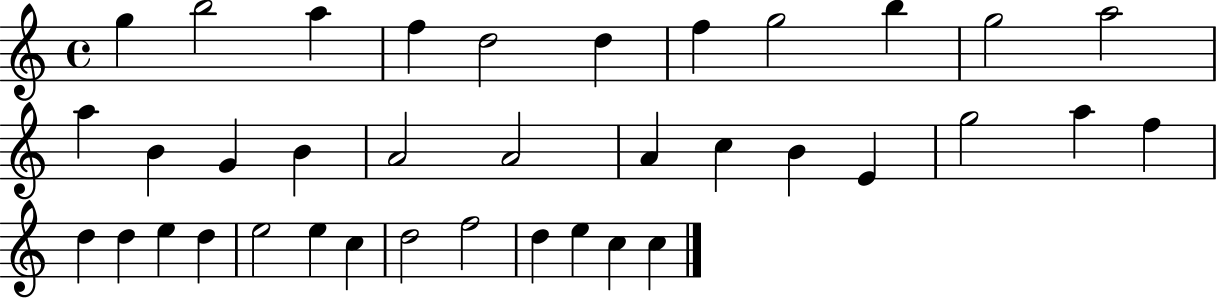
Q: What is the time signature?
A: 4/4